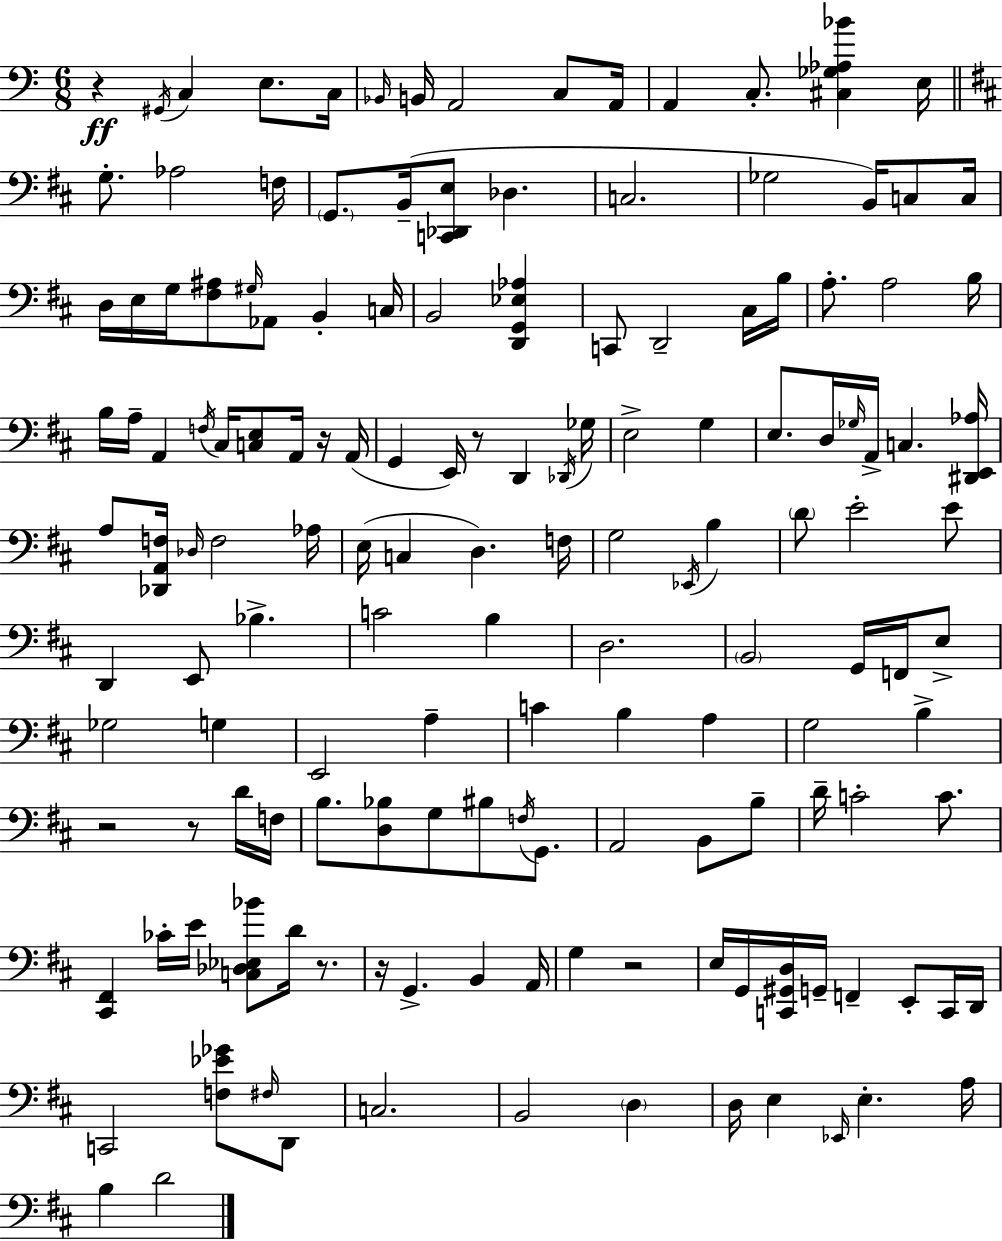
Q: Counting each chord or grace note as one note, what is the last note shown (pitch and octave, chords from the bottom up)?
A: D4